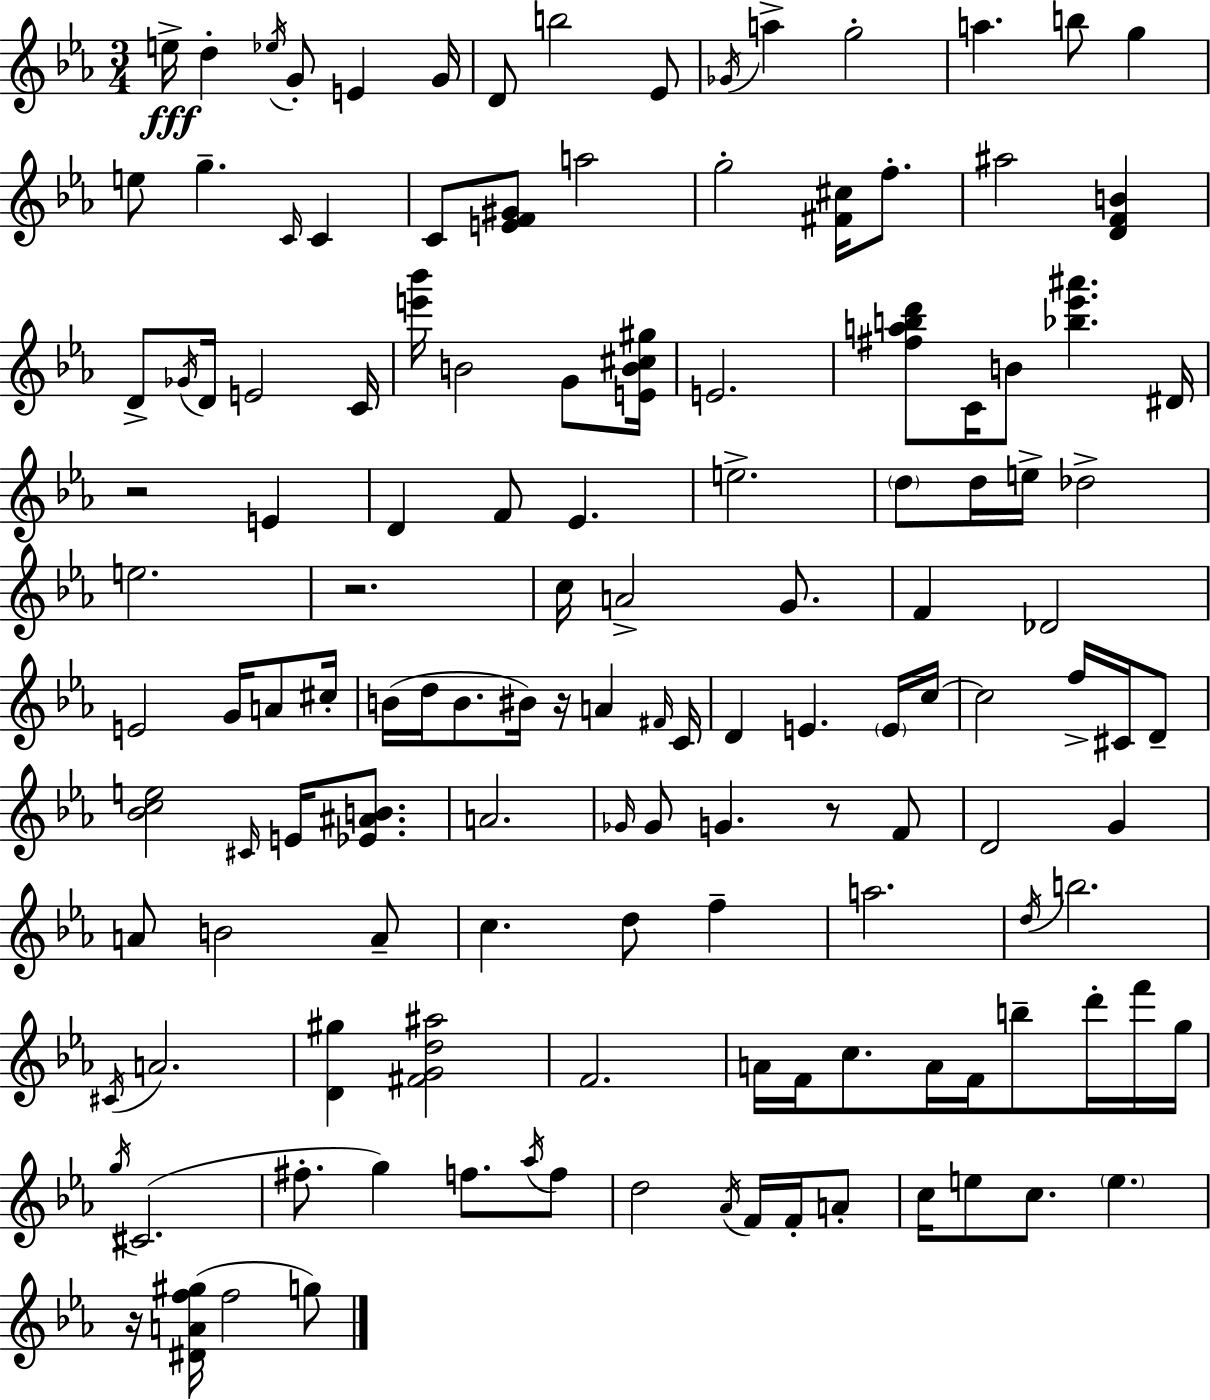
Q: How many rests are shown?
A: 5